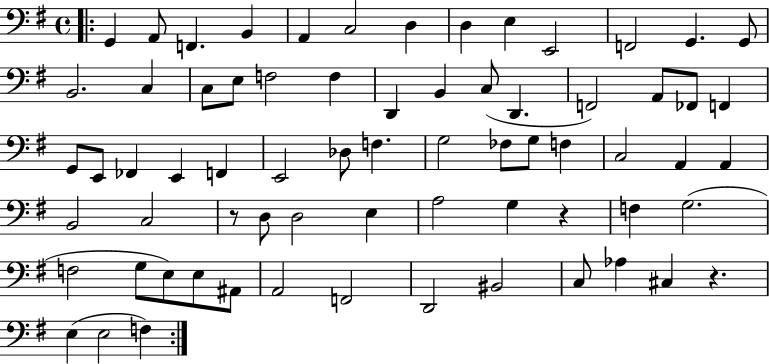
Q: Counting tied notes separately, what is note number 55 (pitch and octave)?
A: E3